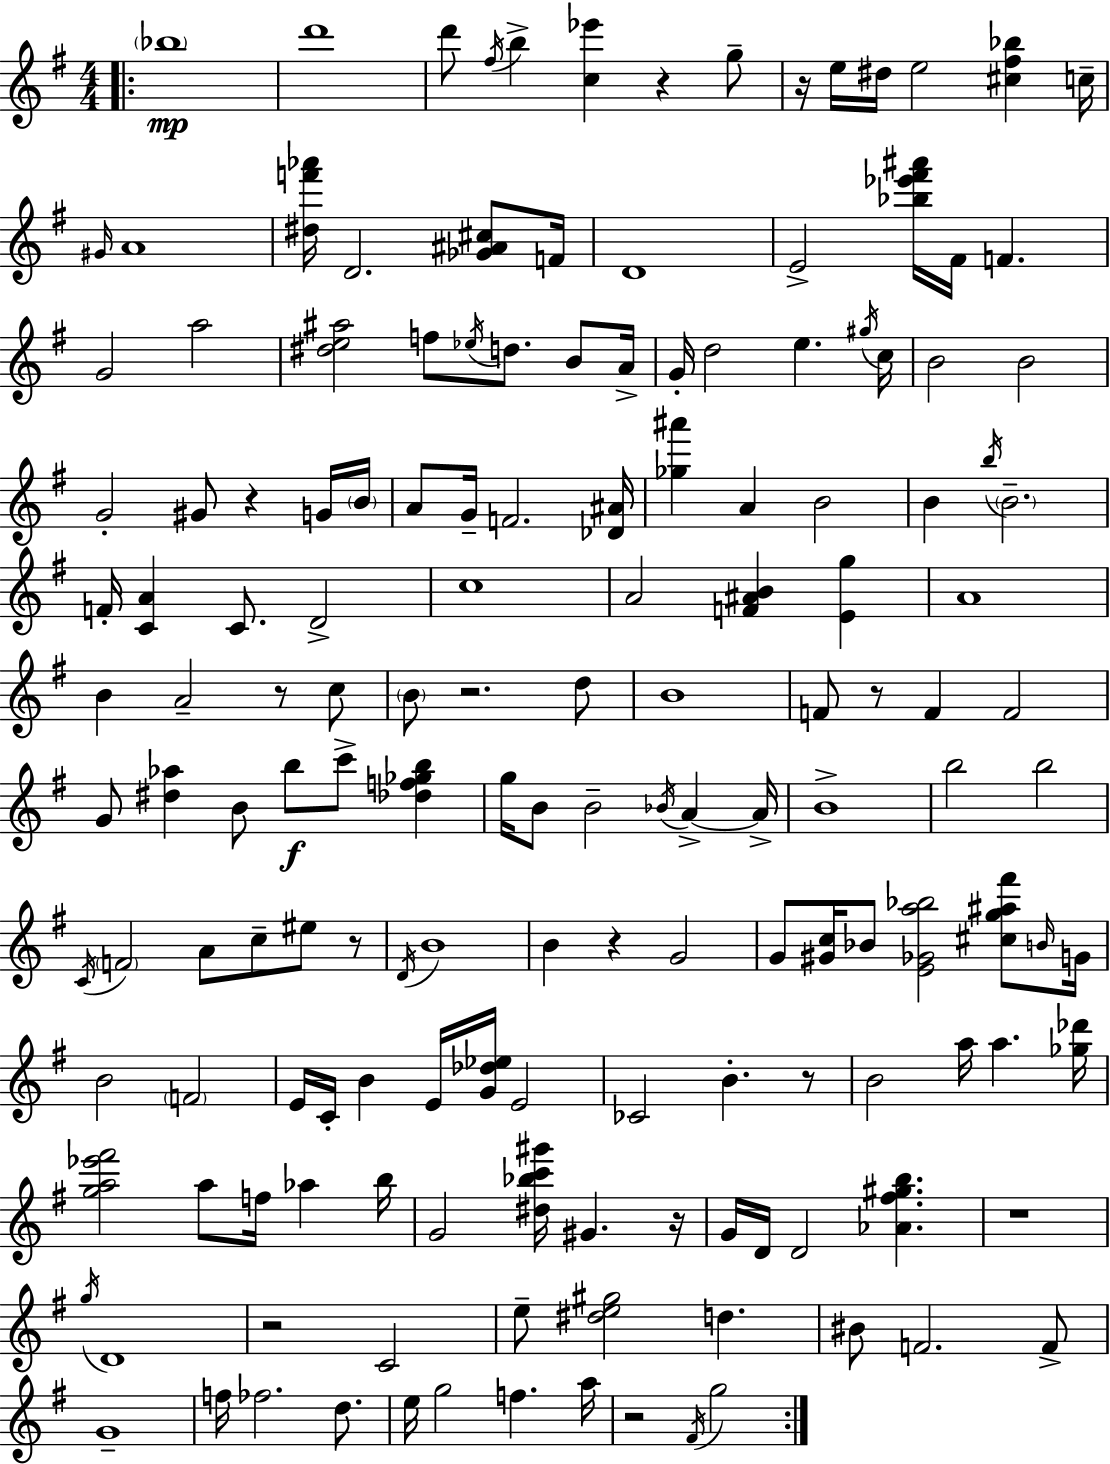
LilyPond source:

{
  \clef treble
  \numericTimeSignature
  \time 4/4
  \key e \minor
  \repeat volta 2 { \bar ".|:" \parenthesize bes''1\mp | d'''1 | d'''8 \acciaccatura { fis''16 } b''4-> <c'' ees'''>4 r4 g''8-- | r16 e''16 dis''16 e''2 <cis'' fis'' bes''>4 c''16-- | \break \grace { gis'16 } a'1 | <dis'' f''' aes'''>16 d'2. <ges' ais' cis''>8 f'16 | d'1 | e'2-> <bes'' ees''' fis''' ais'''>16 fis'16 f'4. | \break g'2 a''2 | <dis'' e'' ais''>2 f''8 \acciaccatura { ees''16 } d''8. b'8 a'16-> | g'16-. d''2 e''4. \acciaccatura { gis''16 } c''16 | b'2 b'2 | \break g'2-. gis'8 r4 g'16 \parenthesize b'16 | a'8 g'16-- f'2. <des' ais'>16 | <ges'' ais'''>4 a'4 b'2 | b'4 \acciaccatura { b''16 } \parenthesize b'2.-- | \break f'16-. <c' a'>4 c'8. d'2-> | c''1 | a'2 <f' ais' b'>4 <e' g''>4 | a'1 | \break b'4 a'2-- r8 c''8 | \parenthesize b'8 r2. d''8 | b'1 | f'8 r8 f'4 f'2 | \break g'8 <dis'' aes''>4 b'8 b''8\f c'''8-> <des'' f'' ges'' b''>4 | g''16 b'8 b'2-- \acciaccatura { bes'16 } a'4->~ a'16-> | b'1-> | b''2 b''2 | \break \acciaccatura { c'16 } \parenthesize f'2 a'8 c''8-- eis''8 r8 | \acciaccatura { d'16 } b'1 | b'4 r4 g'2 | g'8 <gis' c''>16 bes'8 <e' ges' a'' bes''>2 <cis'' g'' ais'' fis'''>8 \grace { b'16 } g'16 | \break b'2 \parenthesize f'2 | e'16 c'16-. b'4 e'16 <g' des'' ees''>16 e'2 | ces'2 b'4.-. r8 | b'2 a''16 a''4. <ges'' des'''>16 | \break <g'' a'' ees''' fis'''>2 a''8 f''16 aes''4 b''16 | g'2 <dis'' bes'' c''' gis'''>16 gis'4. r16 | g'16 d'16 d'2 <aes' fis'' gis'' b''>4. | r1 | \break \acciaccatura { g''16 } d'1 | r2 c'2 | e''8-- <dis'' e'' gis''>2 d''4. | bis'8 f'2. f'8-> | \break g'1-- | f''16 fes''2. d''8. | e''16 g''2 f''4. a''16 | r2 \acciaccatura { fis'16 } g''2 | \break }
}